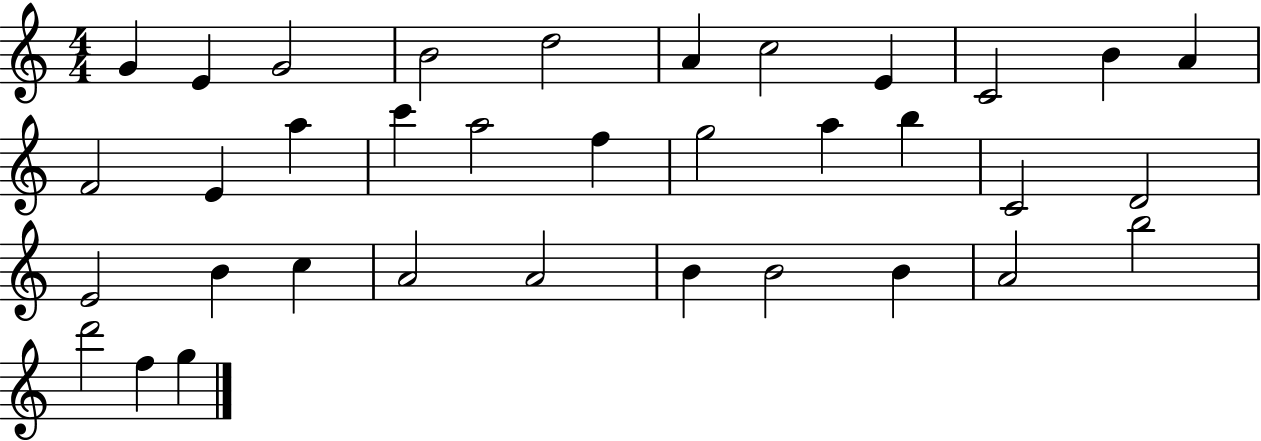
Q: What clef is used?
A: treble